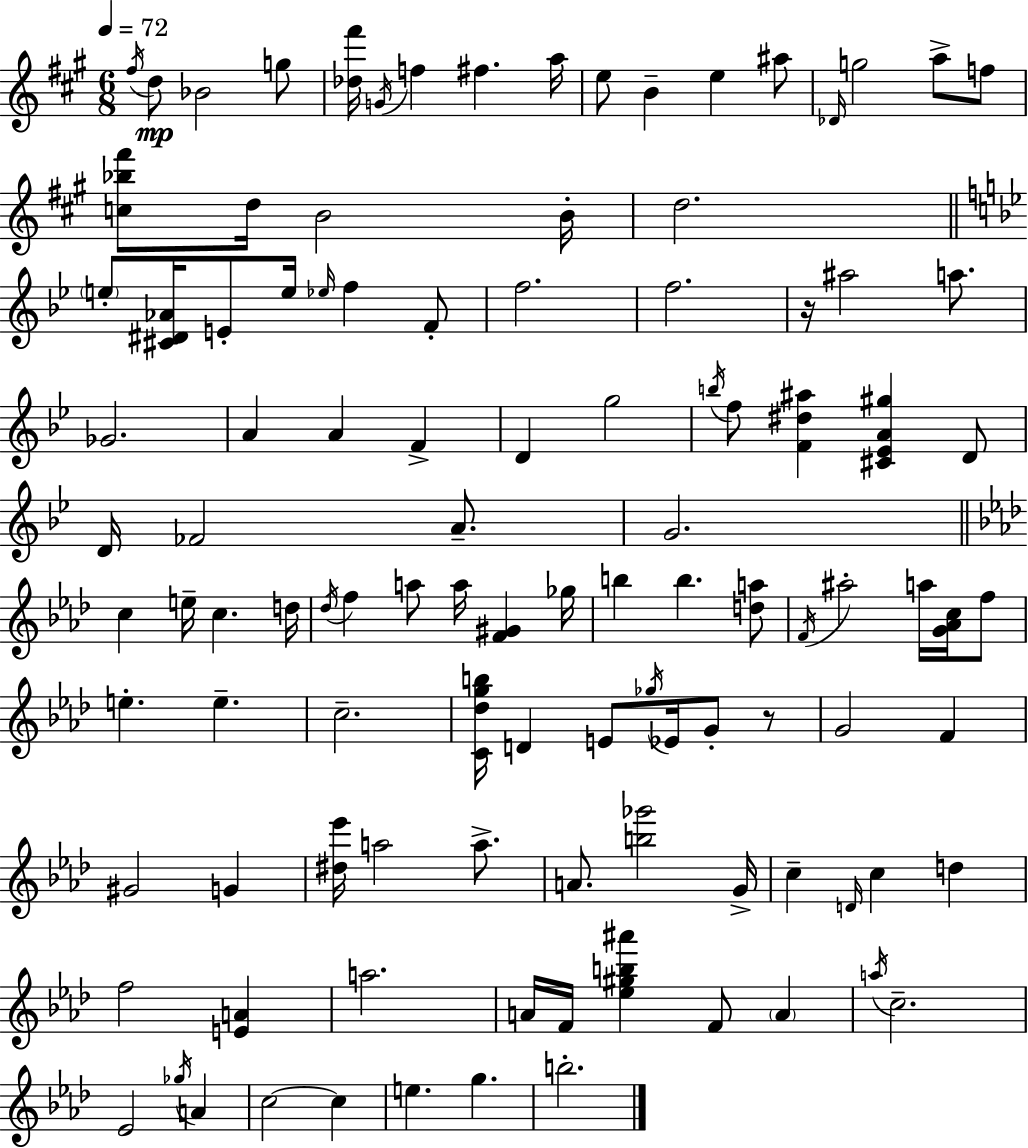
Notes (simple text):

{F#5/s} D5/e Bb4/h G5/e [Db5,F#6]/s {G4/s} F5/q F#5/q. A5/s E5/e B4/q E5/q A#5/e {Db4/s} G5/h A5/e F5/e [C5,Bb5,F#6]/e D5/s B4/h B4/s D5/h. E5/e [C#4,D#4,Ab4]/s E4/e E5/s {Eb5/s} F5/q F4/e F5/h. F5/h. R/s A#5/h A5/e. Gb4/h. A4/q A4/q F4/q D4/q G5/h {B5/s} F5/e [F4,D#5,A#5]/q [C#4,Eb4,A4,G#5]/q D4/e D4/s Fb4/h A4/e. G4/h. C5/q E5/s C5/q. D5/s {Db5/s} F5/q A5/e A5/s [F4,G#4]/q Gb5/s B5/q B5/q. [D5,A5]/e {F4/s} A#5/h A5/s [G4,Ab4,C5]/s F5/e E5/q. E5/q. C5/h. [C4,Db5,G5,B5]/s D4/q E4/e {Gb5/s} Eb4/s G4/e R/e G4/h F4/q G#4/h G4/q [D#5,Eb6]/s A5/h A5/e. A4/e. [B5,Gb6]/h G4/s C5/q {D4/s} C5/q D5/q F5/h [E4,A4]/q A5/h. A4/s F4/s [Eb5,G#5,B5,A#6]/q F4/e A4/q {A5/s} C5/h. Eb4/h {Gb5/s} A4/q C5/h C5/q E5/q. G5/q. B5/h.